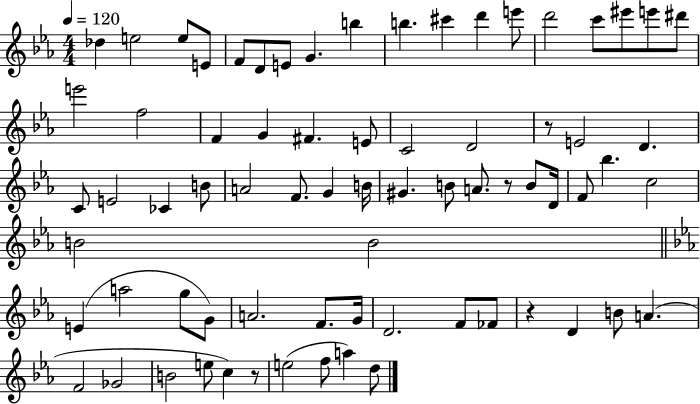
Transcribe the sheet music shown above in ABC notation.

X:1
T:
M:4/4
L:1/8
Q:1/4=120
K:Eb
_d2 =e4 =e =E | F D =E G3 =b2 | =b3 ^c'2 d'2 =e' | d'4 c' ^e' =e' ^d' |
=e'4 f4 | F2 G2 ^F3 =E | C4 D4 | z =E4 D3 |
C =E4 _C2 =B | =A4 F3/2 G2 =B/2 | ^G3 =B =A3/2 z =B D/2 | F b3 c4 |
=B4 =B4 ||
K:Cm
(=E2 =a4 g G) | =A6 F3/2 G/2 | D6 F _F | z2 D2 =B (=A3 |
F4 _G4 | =B4 =e c2) z | (=e4 f =a2) d |]